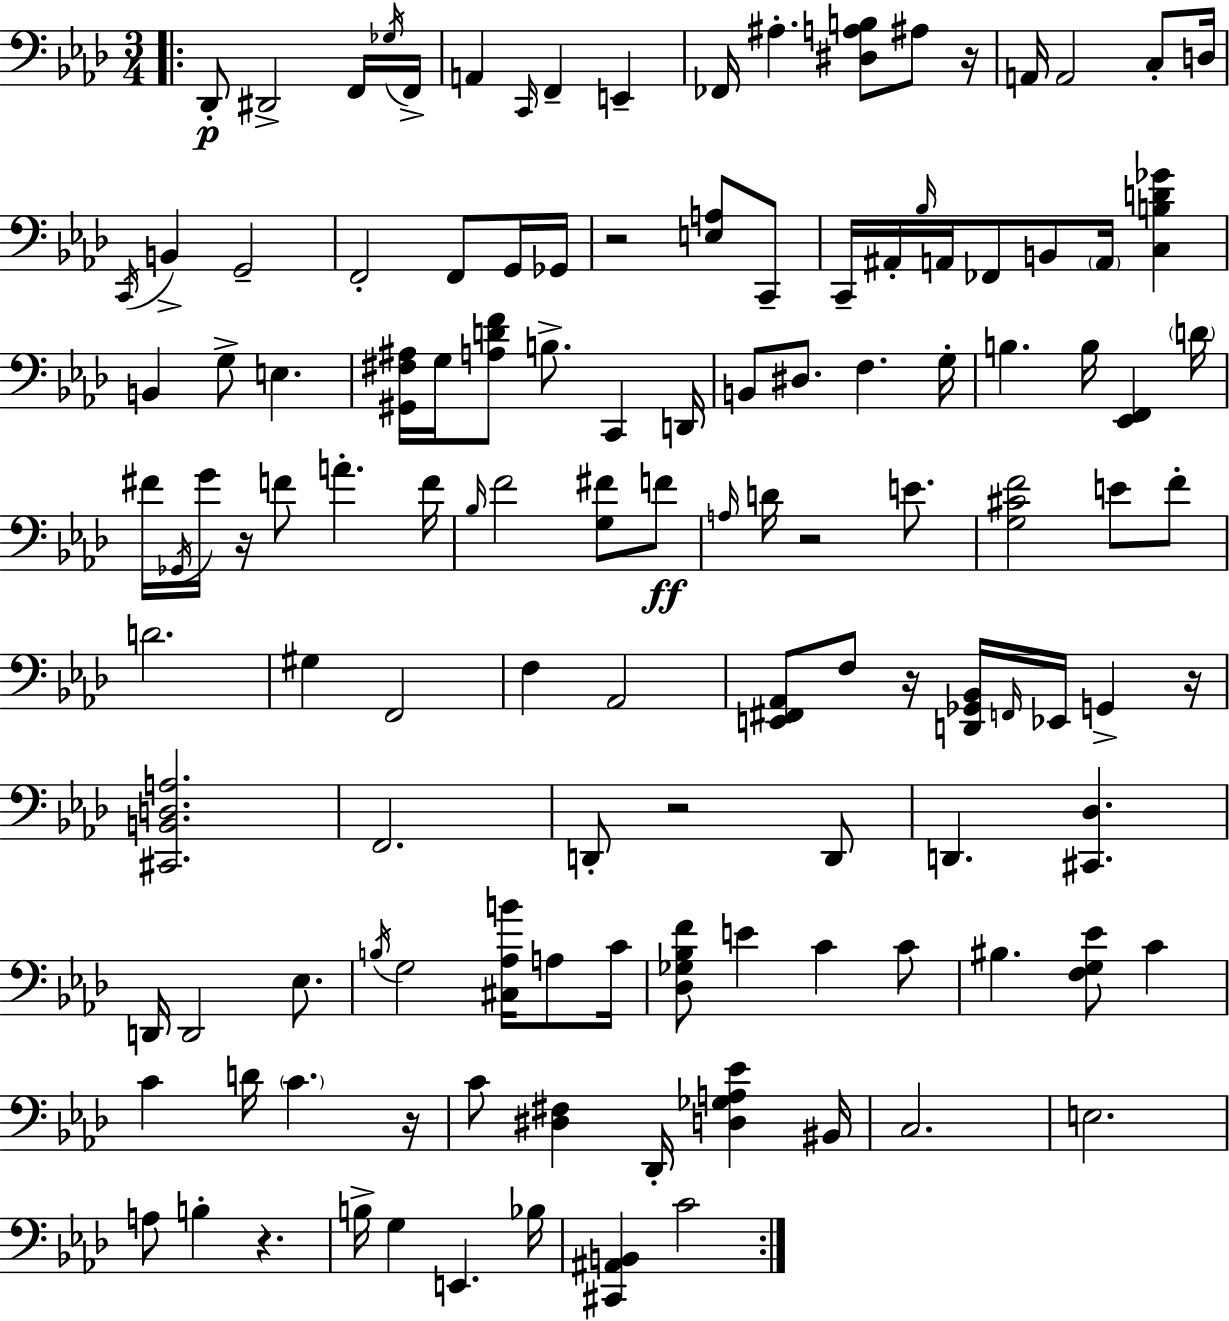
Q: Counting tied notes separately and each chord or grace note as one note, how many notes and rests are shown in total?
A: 126